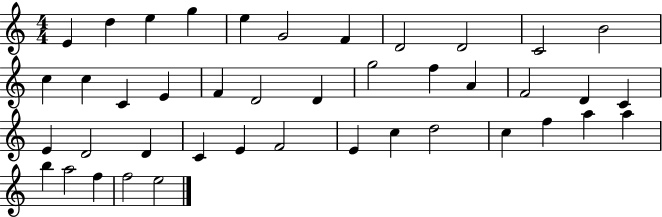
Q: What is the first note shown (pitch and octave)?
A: E4